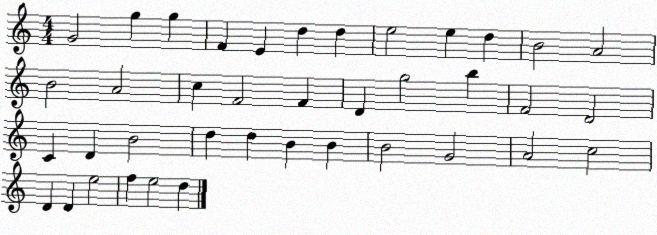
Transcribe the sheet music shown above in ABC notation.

X:1
T:
M:4/4
L:1/8
K:C
G4 g2 g2 | F2 E2 d2 d2 | e4 e2 d2 | B4 A4 |
B4 A4 | c2 F4 F2 | D2 g4 b2 | F4 D4 |
C2 D2 B4 | d2 d2 B2 B2 | B4 G4 | A4 c4 |
D2 D2 e4 | f2 e4 d2 |]